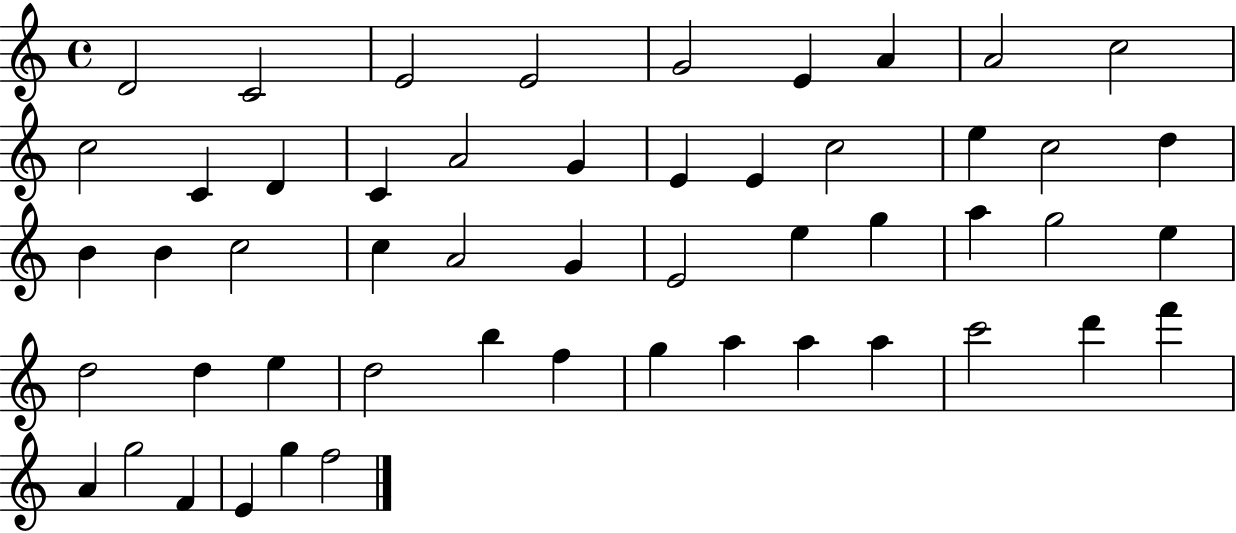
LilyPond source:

{
  \clef treble
  \time 4/4
  \defaultTimeSignature
  \key c \major
  d'2 c'2 | e'2 e'2 | g'2 e'4 a'4 | a'2 c''2 | \break c''2 c'4 d'4 | c'4 a'2 g'4 | e'4 e'4 c''2 | e''4 c''2 d''4 | \break b'4 b'4 c''2 | c''4 a'2 g'4 | e'2 e''4 g''4 | a''4 g''2 e''4 | \break d''2 d''4 e''4 | d''2 b''4 f''4 | g''4 a''4 a''4 a''4 | c'''2 d'''4 f'''4 | \break a'4 g''2 f'4 | e'4 g''4 f''2 | \bar "|."
}